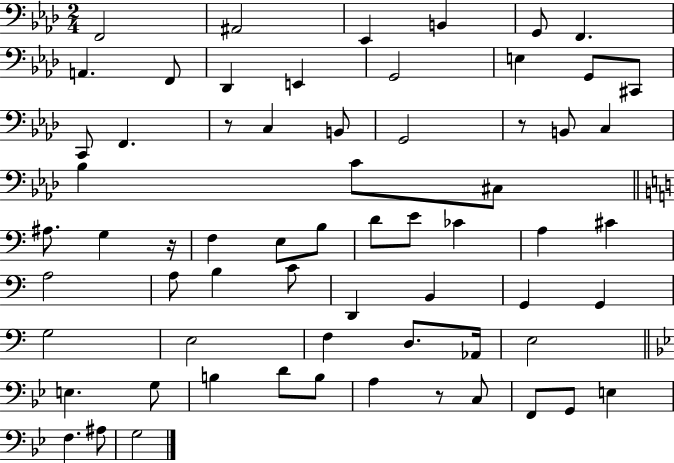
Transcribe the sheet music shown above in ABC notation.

X:1
T:
M:2/4
L:1/8
K:Ab clef=bass
F,,4 | ^A,,4 | E,,2 =B,,2 | G,, F,,3 |
=A,,3 F,, | D,,2 =E,,2 | G,,4 | =E,2 G,, ^C,, |
C,, F,,3 | z C,2 =B,, | G,,4 | z =B,, C,2 |
B,2 C ^C, ||
K:C clef=bass
^A,3/2 G,2 z/2 | F,2 E, B, | D E _C2 | A,2 ^C2 |
A,4 | A, B,2 C | D,,2 B,,2 | G,,2 G,,2 |
G,4 | E,4 | F,2 D,3/2 _A,,/2 | E,4 ||
K:Gm clef=bass
=E,3 G, | =B,2 D =B, | A,2 z C, | F,, G,, =E,2 |
F,3 ^A, | G,4 |]